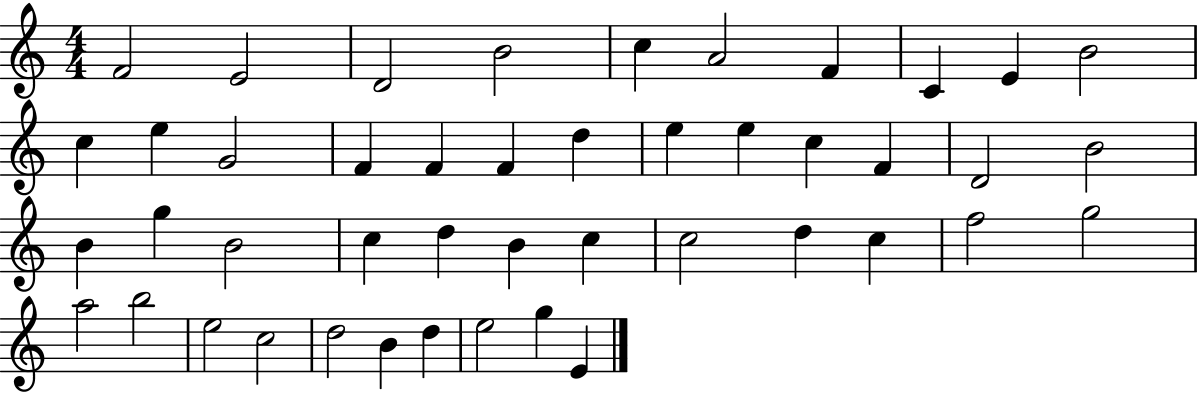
X:1
T:
M:4/4
L:1/8
K:C
F4 E4 | D4 B4 | c2 A4 F2 | C2 E2 B4 |
c2 e2 G4 | F2 F2 F2 d2 | e2 e2 c2 F2 | D4 B4 |
B2 g2 B4 | c2 d2 B2 c2 | c4 d2 c2 | f4 g4 |
a4 b4 | e4 c4 | d4 B2 d2 | e4 g2 E2 |]